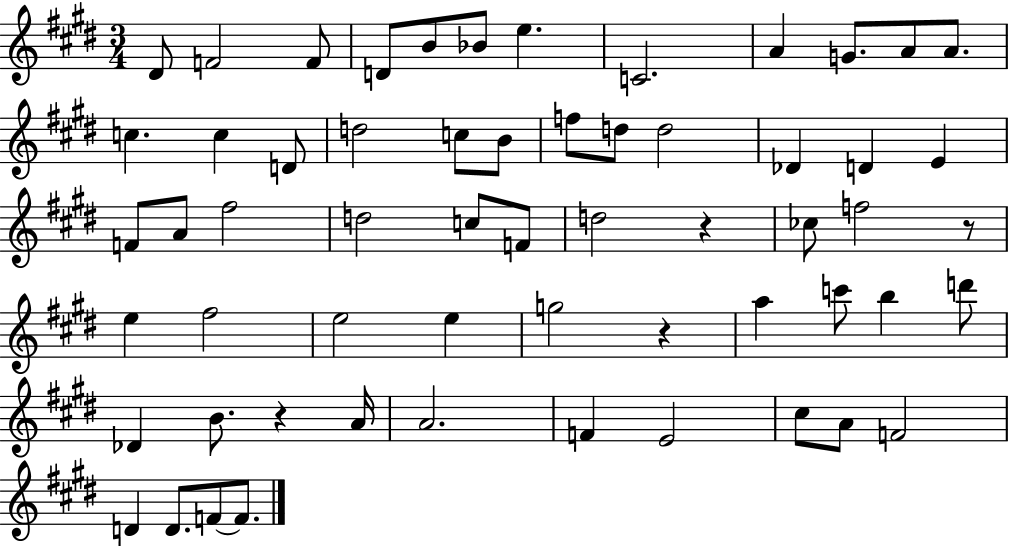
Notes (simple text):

D#4/e F4/h F4/e D4/e B4/e Bb4/e E5/q. C4/h. A4/q G4/e. A4/e A4/e. C5/q. C5/q D4/e D5/h C5/e B4/e F5/e D5/e D5/h Db4/q D4/q E4/q F4/e A4/e F#5/h D5/h C5/e F4/e D5/h R/q Cb5/e F5/h R/e E5/q F#5/h E5/h E5/q G5/h R/q A5/q C6/e B5/q D6/e Db4/q B4/e. R/q A4/s A4/h. F4/q E4/h C#5/e A4/e F4/h D4/q D4/e. F4/e F4/e.